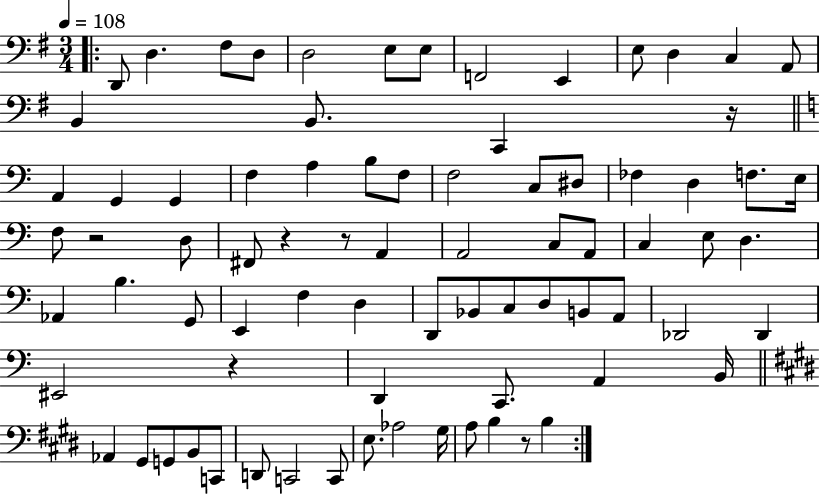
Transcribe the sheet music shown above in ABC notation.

X:1
T:
M:3/4
L:1/8
Q:1/4=108
K:G clef=bass
|: D,, D,3 F, D, | D,4 E, E, | =F,,4 E,,2 | E, D,2 C,2 A,, |
B,,2 B,,3/2 C,,2 z/2 ||
K:C clef=bass
A,,2 G,,2 G,,2 | F,2 A,2 B, F, | F,4 C, ^D, | _F,2 D,2 =F,3/2 E,/2 |
F, z4 D, | ^F,, z2 z A,,2 | A,,4 C, A,, | C,2 E, D,3 |
_A,,2 B,3 G,, | E,,2 F,2 D,2 | D,, _B,, C, D, =B,, A,, | _D,,4 _D,,2 |
^E,,4 z2 | D,,2 C,,3/2 A,,2 B,,/2 ||
K:E clef=bass
_A,,2 G,, =G,, B,, =C,, | =D,, =C,,4 =C,, | E,3/2 _A,4 G,/2 | A, B,2 z B,2 :|